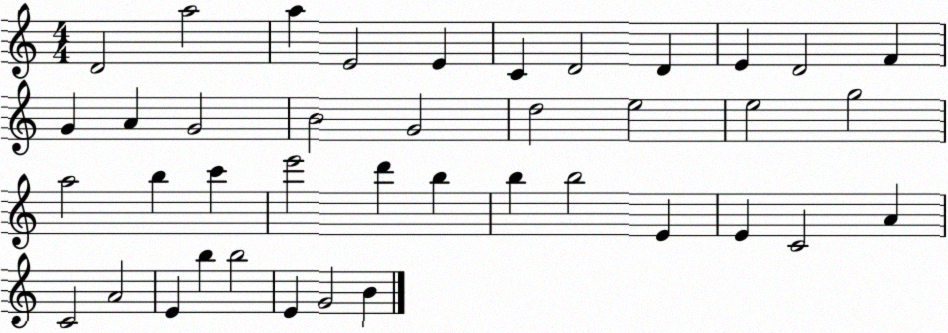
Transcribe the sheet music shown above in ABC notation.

X:1
T:
M:4/4
L:1/8
K:C
D4 a4 | a2 E4 E2 | C2 D4 D2 | E2 D4 F2 |
G2 A2 G4 | B4 G4 | d4 e4 | e4 g4 |
a4 b2 c'2 | e'4 d'2 b2 | b2 b4 E2 | E2 C4 A2 |
C4 A4 | E2 b2 b4 | E2 G4 B2 |]